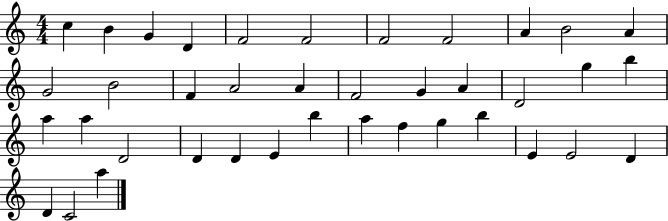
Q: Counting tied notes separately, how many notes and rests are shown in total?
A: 39